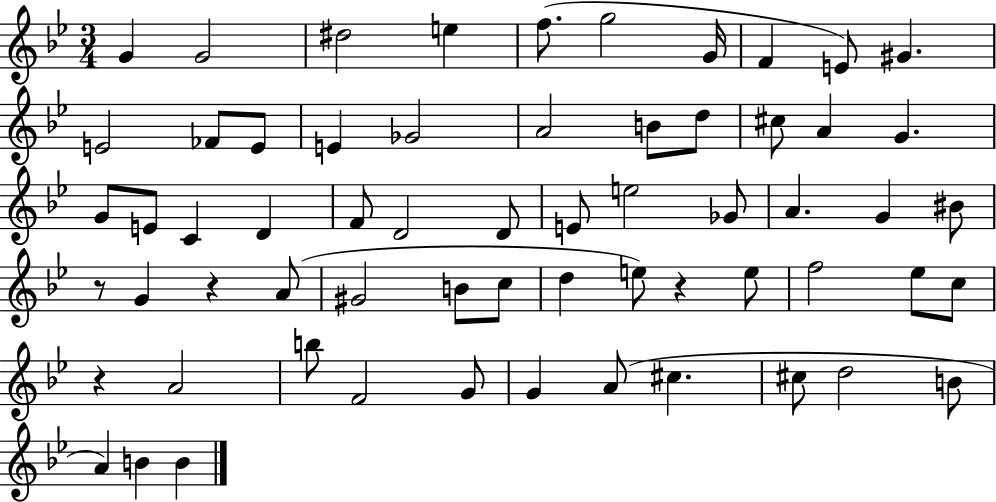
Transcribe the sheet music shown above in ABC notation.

X:1
T:
M:3/4
L:1/8
K:Bb
G2 G4 | ^d4 =e2 | (f3/2 g4 G/2 | F2 =E) ^G3 |
=E4 _F =E | =E2 _G4 | A4 =B d | ^c A2 G3 |
G =E C2 D2 | F D4 D | =E =e4 _G | A3 G2 ^B |
z G2 z2 (A | ^G4 =B c | d2 =e) z2 =e | f4 e c |
z2 A4 | =b F4 G | G2 (A ^c3 | ^c d4 =B |
A2) =B2 =B2 |]